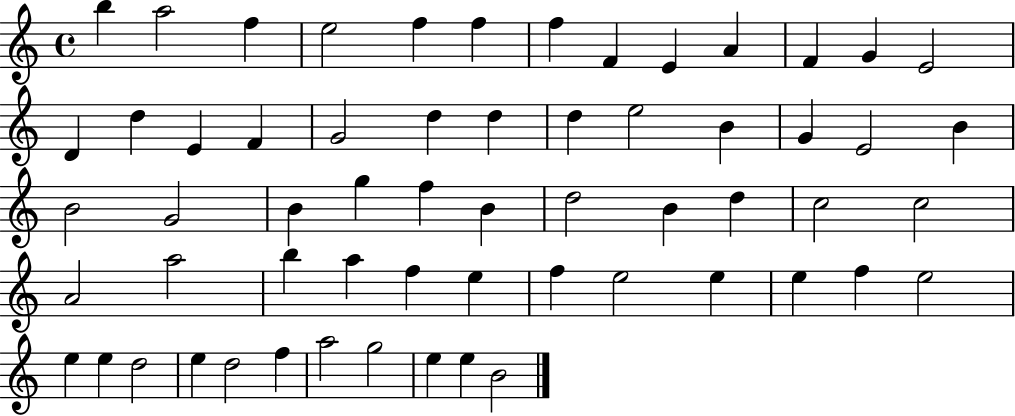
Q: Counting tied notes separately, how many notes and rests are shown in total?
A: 60